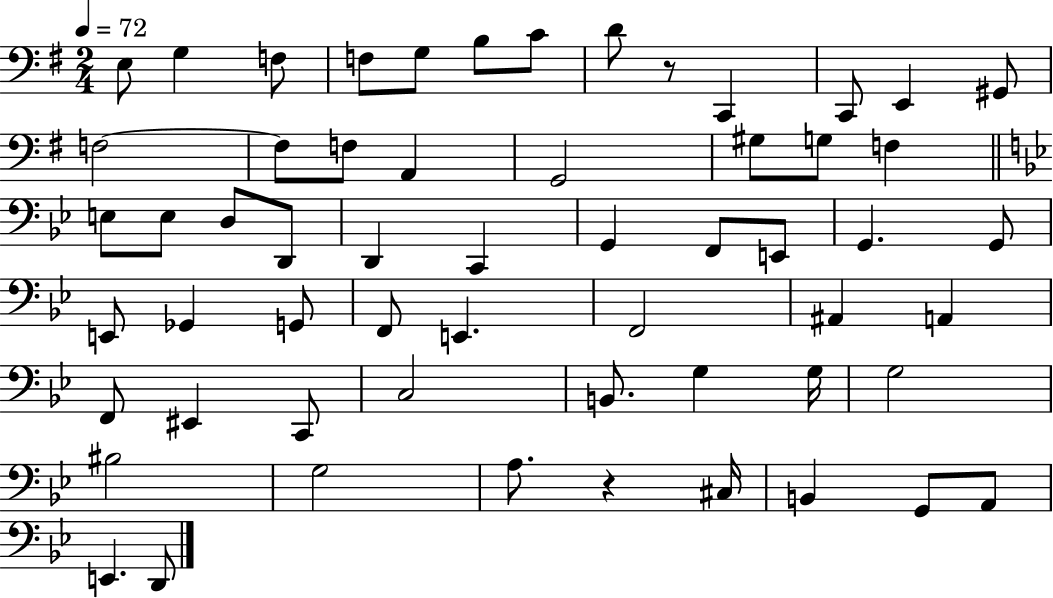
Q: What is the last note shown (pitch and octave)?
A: D2